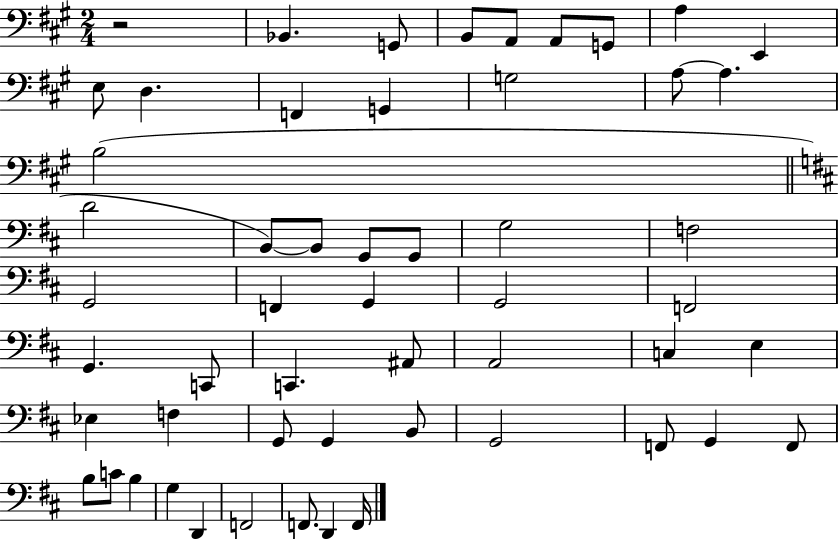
{
  \clef bass
  \numericTimeSignature
  \time 2/4
  \key a \major
  r2 | bes,4. g,8 | b,8 a,8 a,8 g,8 | a4 e,4 | \break e8 d4. | f,4 g,4 | g2 | a8~ a4. | \break b2( | \bar "||" \break \key b \minor d'2 | b,8~) b,8 g,8 g,8 | g2 | f2 | \break g,2 | f,4 g,4 | g,2 | f,2 | \break g,4. c,8 | c,4. ais,8 | a,2 | c4 e4 | \break ees4 f4 | g,8 g,4 b,8 | g,2 | f,8 g,4 f,8 | \break b8 c'8 b4 | g4 d,4 | f,2 | f,8. d,4 f,16 | \break \bar "|."
}